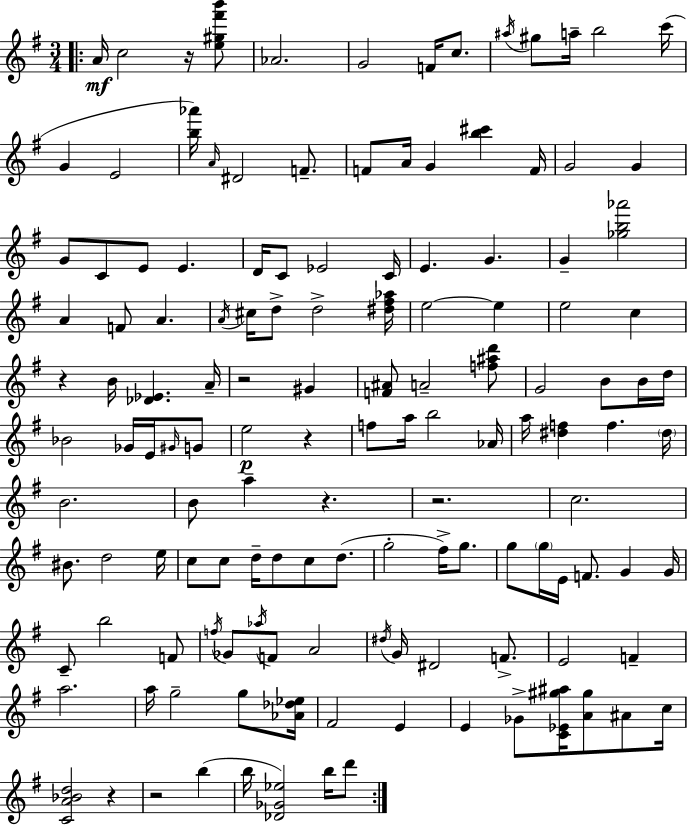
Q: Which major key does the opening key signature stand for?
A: G major